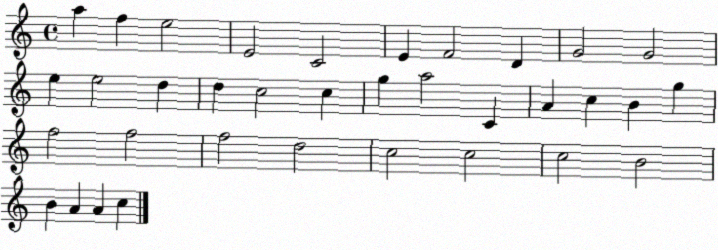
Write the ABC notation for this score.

X:1
T:
M:C
L:1/8
K:C
a2 f2 e4 | E4 C4 | E2 F4 D2 | G4 G4 |
e2 e4 d2 | d2 c4 c2 | g2 a4 C2 | A2 c2 B2 g2 |
f4 f4 | f4 d4 | c4 c4 | c4 B4 |
B2 A2 A2 c2 |]